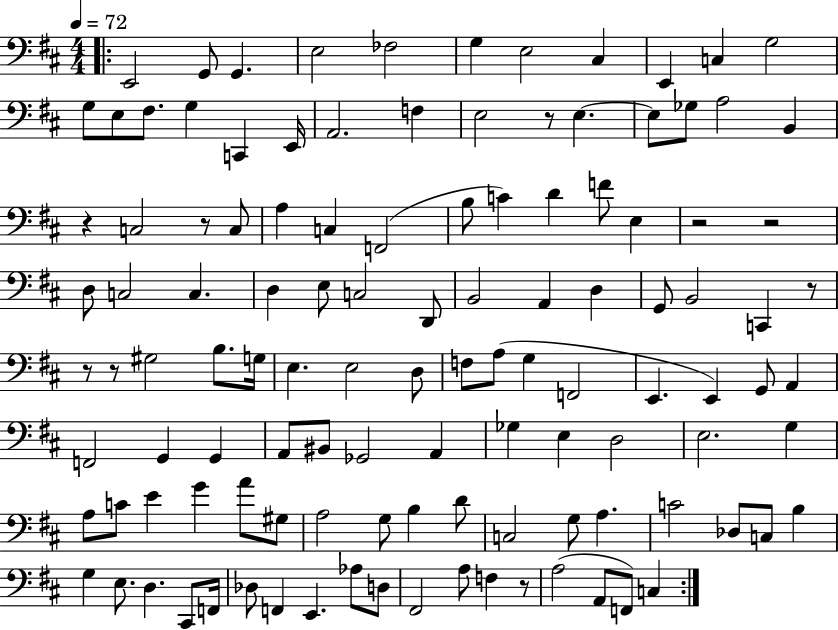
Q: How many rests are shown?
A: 9